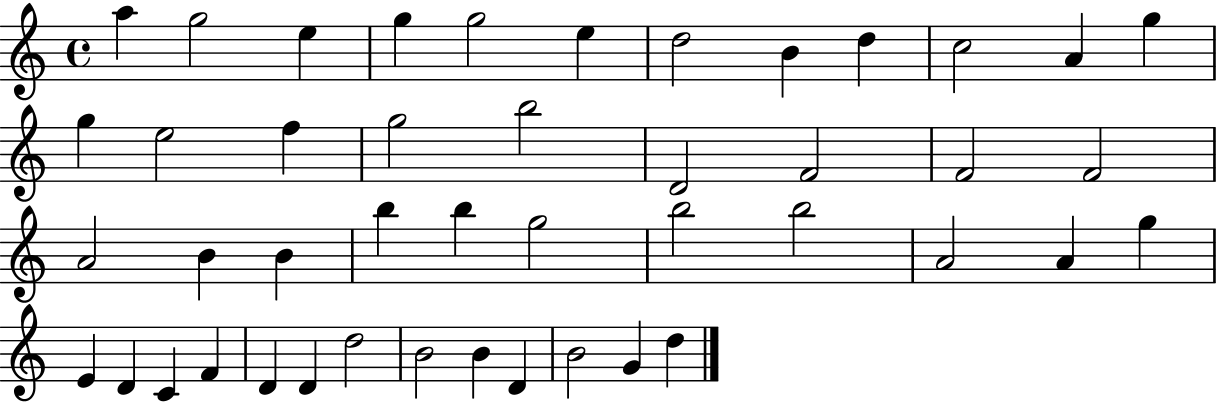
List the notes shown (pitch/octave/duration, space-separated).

A5/q G5/h E5/q G5/q G5/h E5/q D5/h B4/q D5/q C5/h A4/q G5/q G5/q E5/h F5/q G5/h B5/h D4/h F4/h F4/h F4/h A4/h B4/q B4/q B5/q B5/q G5/h B5/h B5/h A4/h A4/q G5/q E4/q D4/q C4/q F4/q D4/q D4/q D5/h B4/h B4/q D4/q B4/h G4/q D5/q